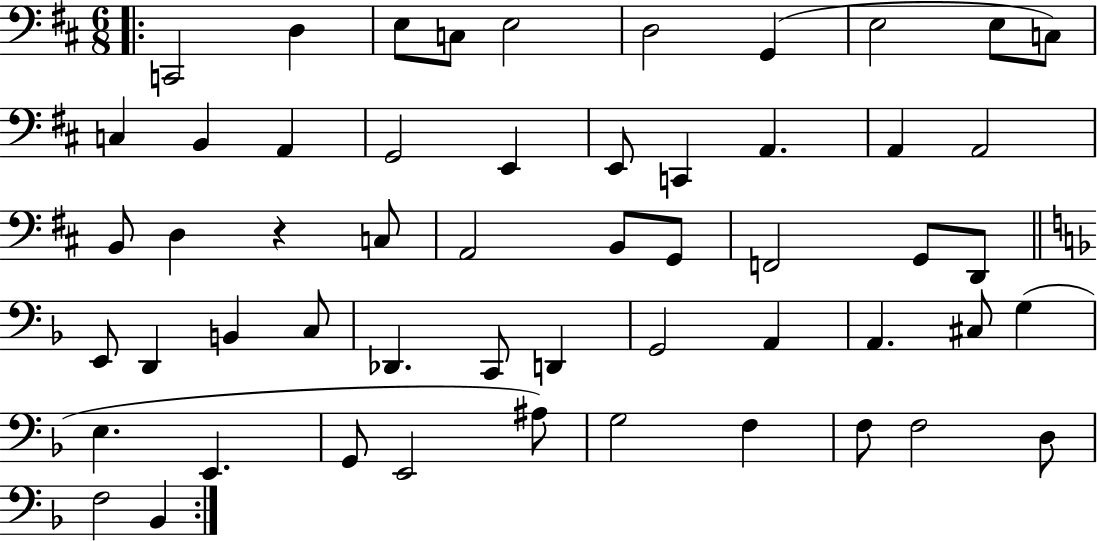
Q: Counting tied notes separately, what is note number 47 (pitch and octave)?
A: G3